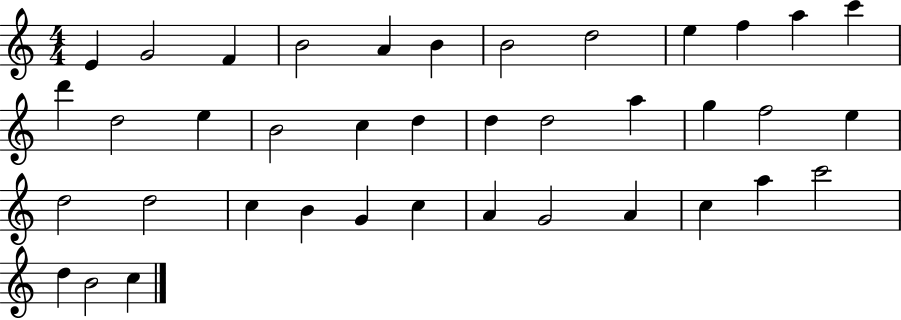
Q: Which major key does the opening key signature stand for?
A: C major